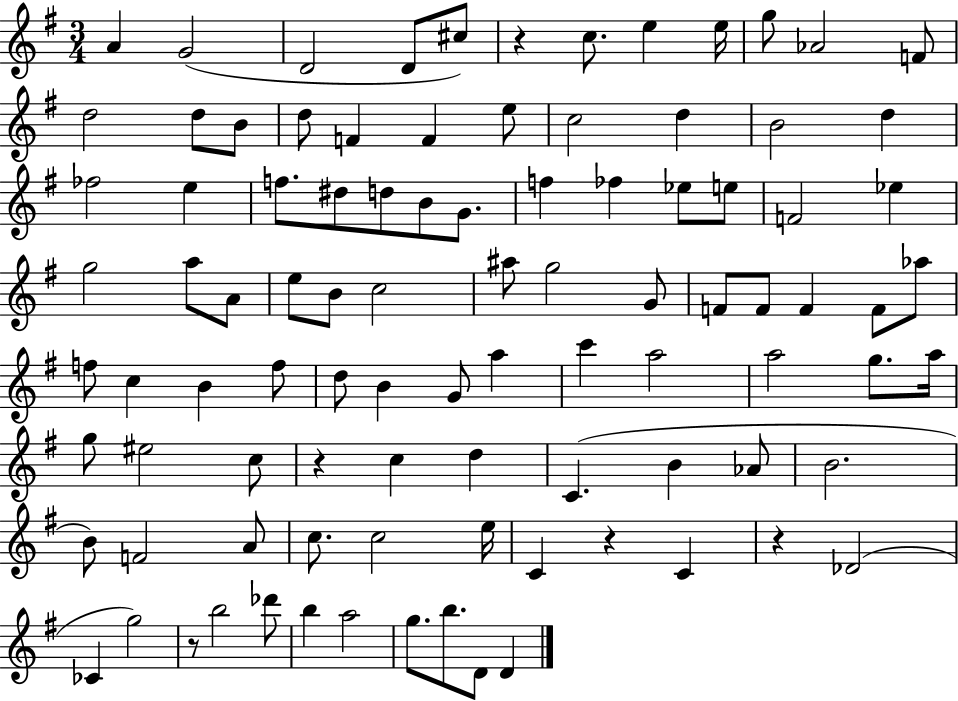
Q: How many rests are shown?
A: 5